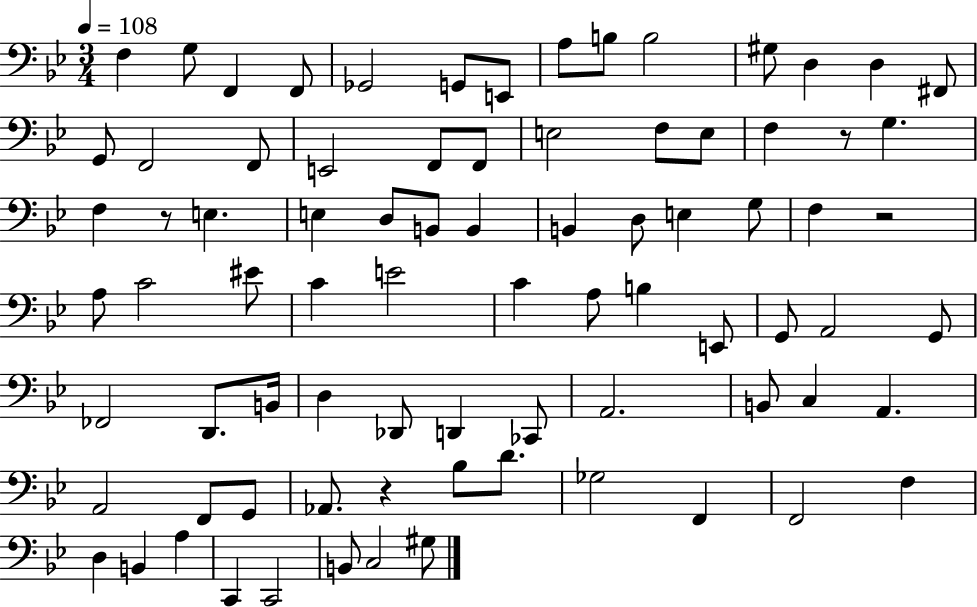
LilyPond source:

{
  \clef bass
  \numericTimeSignature
  \time 3/4
  \key bes \major
  \tempo 4 = 108
  f4 g8 f,4 f,8 | ges,2 g,8 e,8 | a8 b8 b2 | gis8 d4 d4 fis,8 | \break g,8 f,2 f,8 | e,2 f,8 f,8 | e2 f8 e8 | f4 r8 g4. | \break f4 r8 e4. | e4 d8 b,8 b,4 | b,4 d8 e4 g8 | f4 r2 | \break a8 c'2 eis'8 | c'4 e'2 | c'4 a8 b4 e,8 | g,8 a,2 g,8 | \break fes,2 d,8. b,16 | d4 des,8 d,4 ces,8 | a,2. | b,8 c4 a,4. | \break a,2 f,8 g,8 | aes,8. r4 bes8 d'8. | ges2 f,4 | f,2 f4 | \break d4 b,4 a4 | c,4 c,2 | b,8 c2 gis8 | \bar "|."
}